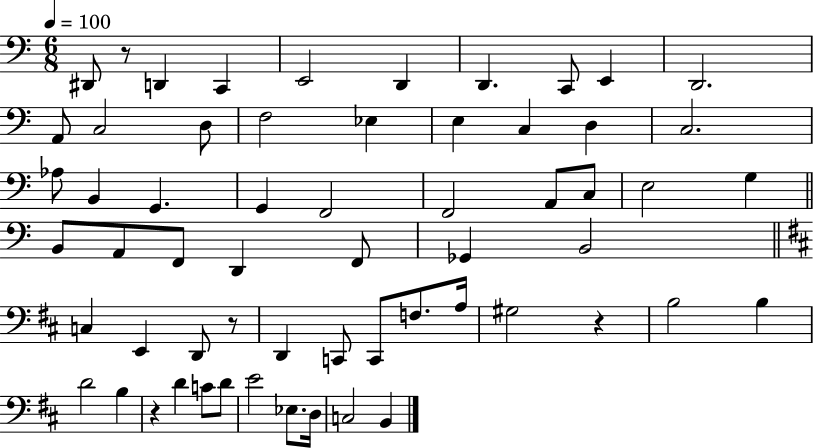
{
  \clef bass
  \numericTimeSignature
  \time 6/8
  \key c \major
  \tempo 4 = 100
  dis,8 r8 d,4 c,4 | e,2 d,4 | d,4. c,8 e,4 | d,2. | \break a,8 c2 d8 | f2 ees4 | e4 c4 d4 | c2. | \break aes8 b,4 g,4. | g,4 f,2 | f,2 a,8 c8 | e2 g4 | \break \bar "||" \break \key c \major b,8 a,8 f,8 d,4 f,8 | ges,4 b,2 | \bar "||" \break \key b \minor c4 e,4 d,8 r8 | d,4 c,8 c,8 f8. a16 | gis2 r4 | b2 b4 | \break d'2 b4 | r4 d'4 c'8 d'8 | e'2 ees8. d16 | c2 b,4 | \break \bar "|."
}